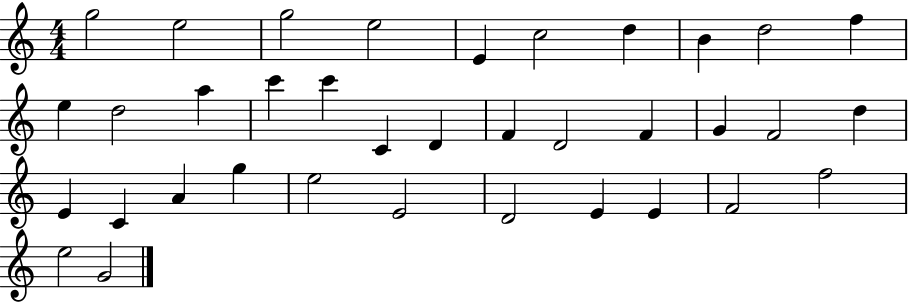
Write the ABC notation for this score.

X:1
T:
M:4/4
L:1/8
K:C
g4 e4 | g4 e4 | E2 c4 d2 | B2 d4 f2 |
e2 d4 a2 | c'2 c'2 C2 D2 | F2 D4 F2 | G2 F4 d2 |
E2 C2 A2 g2 | e4 E4 | D4 E2 E2 | F4 f4 |
e4 G4 |]